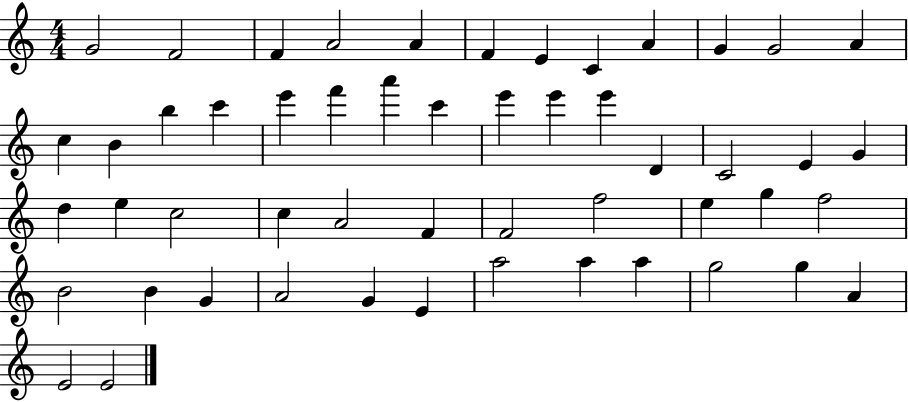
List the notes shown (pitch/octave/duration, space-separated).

G4/h F4/h F4/q A4/h A4/q F4/q E4/q C4/q A4/q G4/q G4/h A4/q C5/q B4/q B5/q C6/q E6/q F6/q A6/q C6/q E6/q E6/q E6/q D4/q C4/h E4/q G4/q D5/q E5/q C5/h C5/q A4/h F4/q F4/h F5/h E5/q G5/q F5/h B4/h B4/q G4/q A4/h G4/q E4/q A5/h A5/q A5/q G5/h G5/q A4/q E4/h E4/h